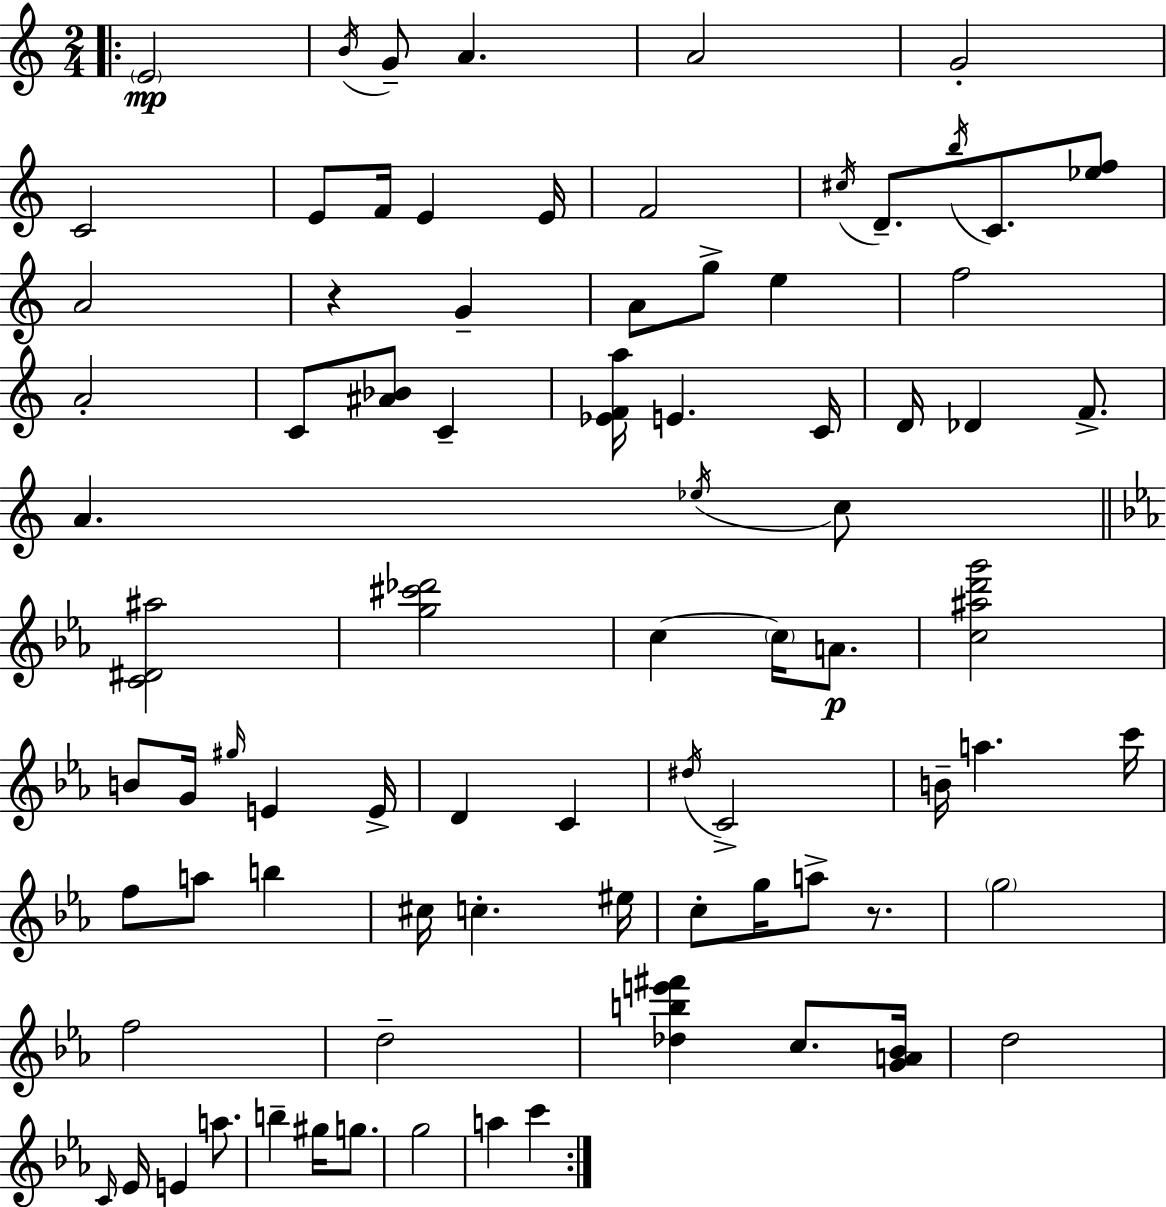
{
  \clef treble
  \numericTimeSignature
  \time 2/4
  \key c \major
  \repeat volta 2 { \bar ".|:" \parenthesize e'2\mp | \acciaccatura { b'16 } g'8-- a'4. | a'2 | g'2-. | \break c'2 | e'8 f'16 e'4 e'16 | f'2 | \acciaccatura { cis''16 } d'8.-- \acciaccatura { b''16 } c'8. <ees'' f''>8 | \break a'2 | r4 g'4-- | a'8 g''8-> e''4 | f''2 | \break a'2-. | c'8 <ais' bes'>8 c'4-- | <ees' f' a''>16 e'4. c'16 | d'16 des'4 f'8.-> | \break a'4. \acciaccatura { ees''16 } c''8 | \bar "||" \break \key c \minor <c' dis' ais''>2 | <g'' cis''' des'''>2 | c''4~ \parenthesize c''16 a'8.\p | <c'' ais'' d''' g'''>2 | \break b'8 g'16 \grace { gis''16 } e'4 e'16-> | d'4 c'4 | \acciaccatura { dis''16 } c'2-> | b'16-- a''4. c'''16 | \break f''8 a''8 b''4 | cis''16 c''4.-. eis''16 | c''8-. g''16 a''8-> r8. | \parenthesize g''2 | \break f''2 | d''2-- | <des'' b'' e''' fis'''>4 c''8. <g' a' bes'>16 | d''2 | \break \grace { c'16 } ees'16 e'4 a''8. | b''4-- gis''16 g''8. | g''2 | a''4 c'''4 | \break }
}